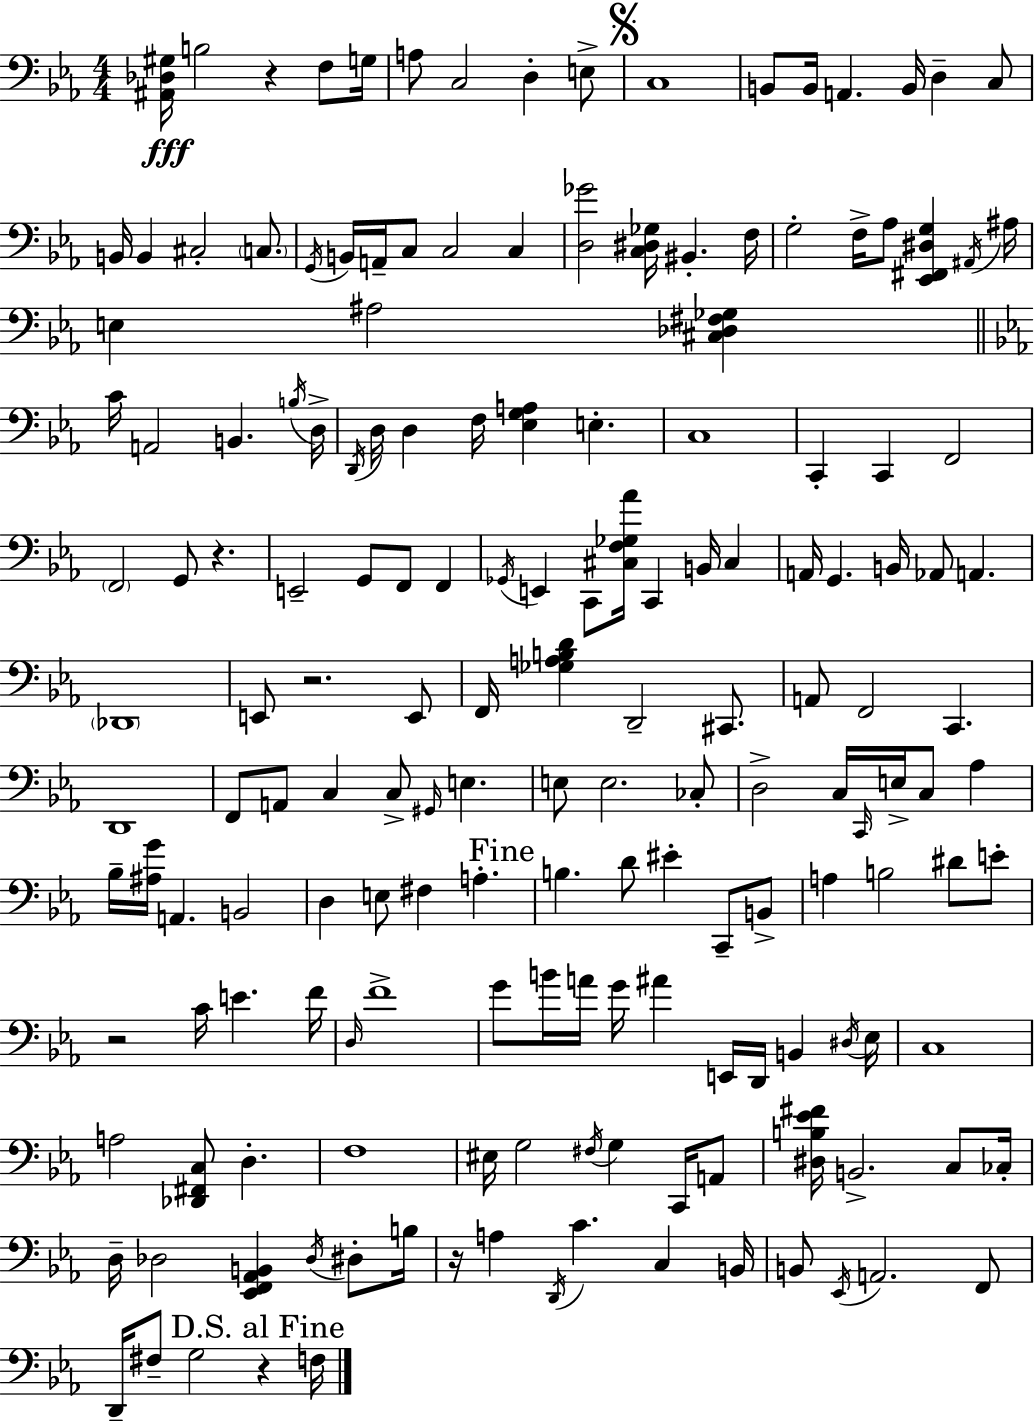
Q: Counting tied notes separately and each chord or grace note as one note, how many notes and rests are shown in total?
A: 169